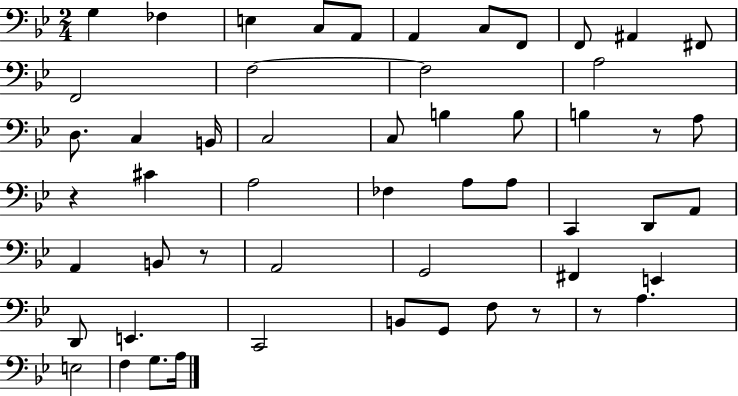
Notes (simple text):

G3/q Fb3/q E3/q C3/e A2/e A2/q C3/e F2/e F2/e A#2/q F#2/e F2/h F3/h F3/h A3/h D3/e. C3/q B2/s C3/h C3/e B3/q B3/e B3/q R/e A3/e R/q C#4/q A3/h Fb3/q A3/e A3/e C2/q D2/e A2/e A2/q B2/e R/e A2/h G2/h F#2/q E2/q D2/e E2/q. C2/h B2/e G2/e F3/e R/e R/e A3/q. E3/h F3/q G3/e. A3/s